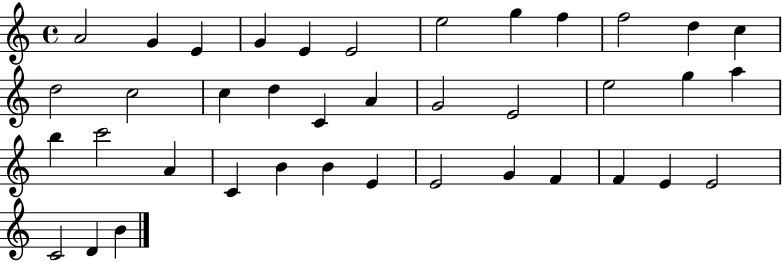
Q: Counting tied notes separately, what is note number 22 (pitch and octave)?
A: G5